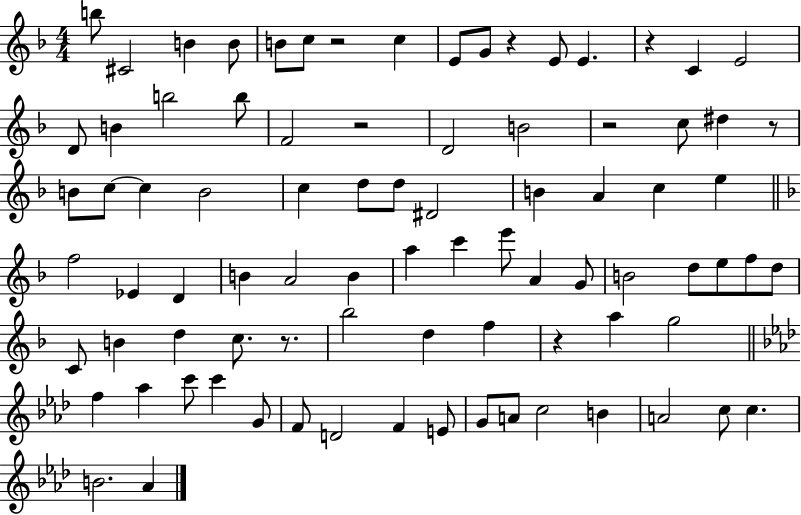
X:1
T:
M:4/4
L:1/8
K:F
=b ^C4 =B2 =B | =B c z4 c2 | E G z2 E E3 | z2 C2 E4 |
D =B2 =b4 =b | F4 z4 | D4 =B4 | z4 c ^d2 z |
=B c- c2 =B4 | c2 d d ^D4 | =B2 A2 c2 e2 ||
K:Dm
f4 _E2 D2 | =B2 A4 =B2 | a2 c'2 e' A2 G | =B4 d e f d |
C =B2 d2 c3/2 z3/2 | b4 d2 f2 | z2 a2 g4 ||
K:Fm
f2 a2 c' c'2 G | F =D4 F2 =E | G =A c4 =B2 | =A4 c c3 |
=B6 A2 |]